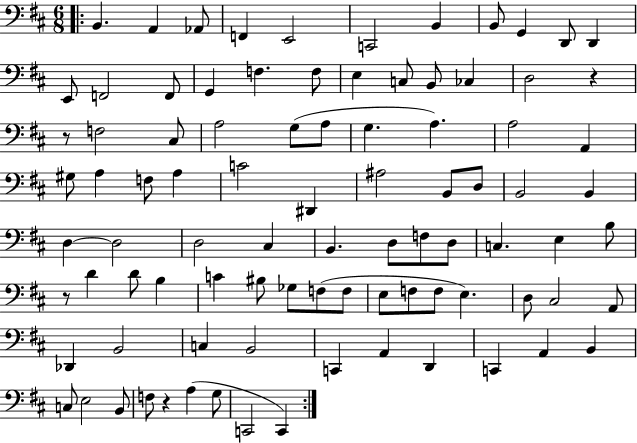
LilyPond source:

{
  \clef bass
  \numericTimeSignature
  \time 6/8
  \key d \major
  \repeat volta 2 { \bar ".|:" b,4. a,4 aes,8 | f,4 e,2 | c,2 b,4 | b,8 g,4 d,8 d,4 | \break e,8 f,2 f,8 | g,4 f4. f8 | e4 c8 b,8 ces4 | d2 r4 | \break r8 f2 cis8 | a2 g8( a8 | g4. a4.) | a2 a,4 | \break gis8 a4 f8 a4 | c'2 dis,4 | ais2 b,8 d8 | b,2 b,4 | \break d4~ d2 | d2 cis4 | b,4. d8 f8 d8 | c4. e4 b8 | \break r8 d'4 d'8 b4 | c'4 bis8 ges8 f8( f8 | e8 f8 f8 e4.) | d8 cis2 a,8 | \break des,4 b,2 | c4 b,2 | c,4 a,4 d,4 | c,4 a,4 b,4 | \break c8 e2 b,8 | f8 r4 a4( g8 | c,2 c,4) | }
}